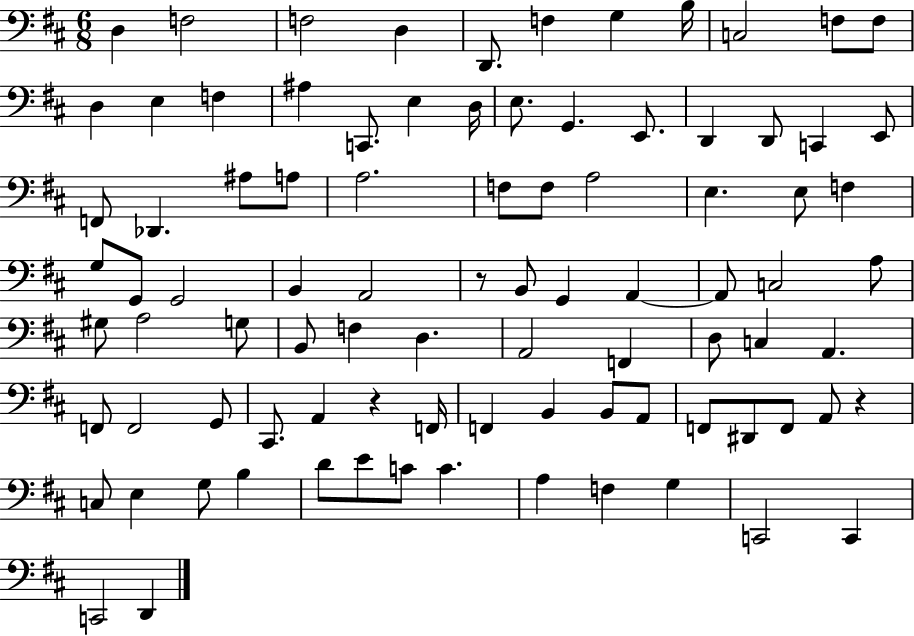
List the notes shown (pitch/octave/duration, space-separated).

D3/q F3/h F3/h D3/q D2/e. F3/q G3/q B3/s C3/h F3/e F3/e D3/q E3/q F3/q A#3/q C2/e. E3/q D3/s E3/e. G2/q. E2/e. D2/q D2/e C2/q E2/e F2/e Db2/q. A#3/e A3/e A3/h. F3/e F3/e A3/h E3/q. E3/e F3/q G3/e G2/e G2/h B2/q A2/h R/e B2/e G2/q A2/q A2/e C3/h A3/e G#3/e A3/h G3/e B2/e F3/q D3/q. A2/h F2/q D3/e C3/q A2/q. F2/e F2/h G2/e C#2/e. A2/q R/q F2/s F2/q B2/q B2/e A2/e F2/e D#2/e F2/e A2/e R/q C3/e E3/q G3/e B3/q D4/e E4/e C4/e C4/q. A3/q F3/q G3/q C2/h C2/q C2/h D2/q